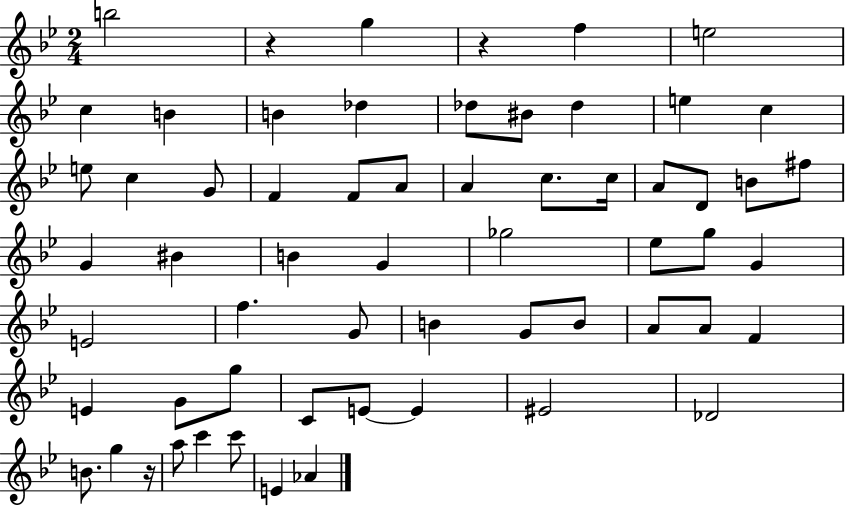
B5/h R/q G5/q R/q F5/q E5/h C5/q B4/q B4/q Db5/q Db5/e B#4/e Db5/q E5/q C5/q E5/e C5/q G4/e F4/q F4/e A4/e A4/q C5/e. C5/s A4/e D4/e B4/e F#5/e G4/q B#4/q B4/q G4/q Gb5/h Eb5/e G5/e G4/q E4/h F5/q. G4/e B4/q G4/e B4/e A4/e A4/e F4/q E4/q G4/e G5/e C4/e E4/e E4/q E#4/h Db4/h B4/e. G5/q R/s A5/e C6/q C6/e E4/q Ab4/q